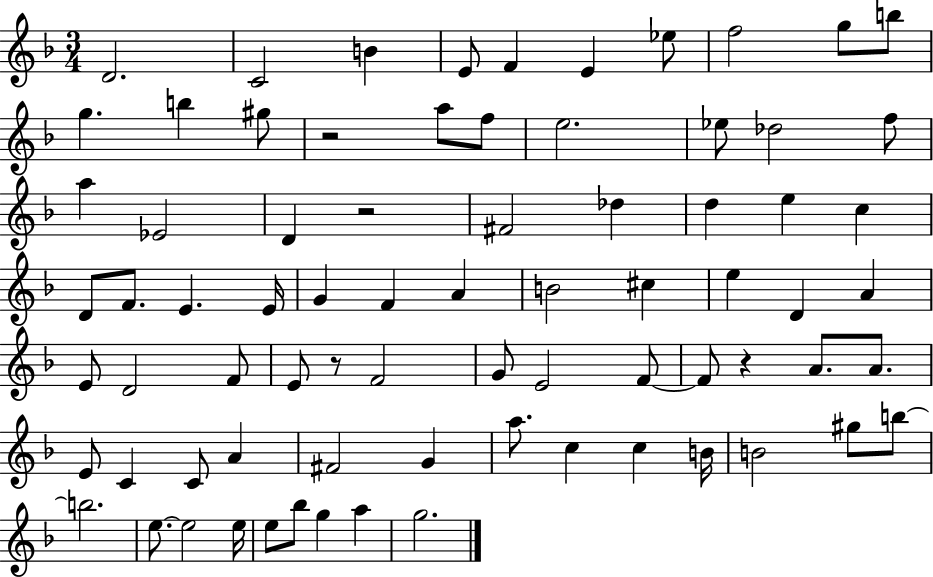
D4/h. C4/h B4/q E4/e F4/q E4/q Eb5/e F5/h G5/e B5/e G5/q. B5/q G#5/e R/h A5/e F5/e E5/h. Eb5/e Db5/h F5/e A5/q Eb4/h D4/q R/h F#4/h Db5/q D5/q E5/q C5/q D4/e F4/e. E4/q. E4/s G4/q F4/q A4/q B4/h C#5/q E5/q D4/q A4/q E4/e D4/h F4/e E4/e R/e F4/h G4/e E4/h F4/e F4/e R/q A4/e. A4/e. E4/e C4/q C4/e A4/q F#4/h G4/q A5/e. C5/q C5/q B4/s B4/h G#5/e B5/e B5/h. E5/e. E5/h E5/s E5/e Bb5/e G5/q A5/q G5/h.